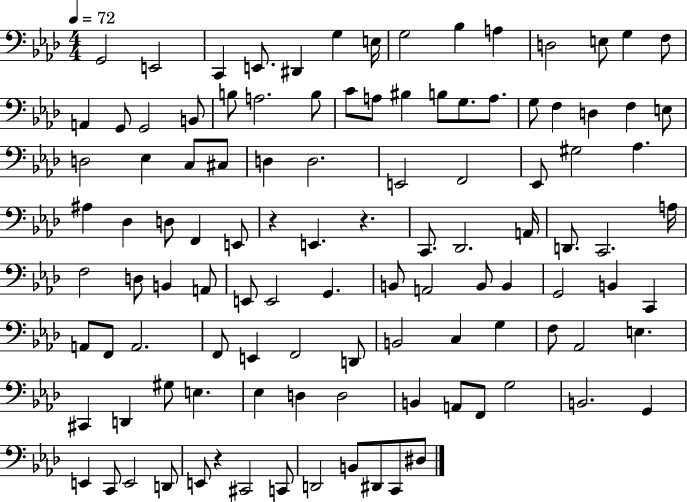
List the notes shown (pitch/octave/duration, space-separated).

G2/h E2/h C2/q E2/e. D#2/q G3/q E3/s G3/h Bb3/q A3/q D3/h E3/e G3/q F3/e A2/q G2/e G2/h B2/e B3/e A3/h. B3/e C4/e A3/e B#3/q B3/e G3/e. A3/e. G3/e F3/q D3/q F3/q E3/e D3/h Eb3/q C3/e C#3/e D3/q D3/h. E2/h F2/h Eb2/e G#3/h Ab3/q. A#3/q Db3/q D3/e F2/q E2/e R/q E2/q. R/q. C2/e. Db2/h. A2/s D2/e. C2/h. A3/s F3/h D3/e B2/q A2/e E2/e E2/h G2/q. B2/e A2/h B2/e B2/q G2/h B2/q C2/q A2/e F2/e A2/h. F2/e E2/q F2/h D2/e B2/h C3/q G3/q F3/e Ab2/h E3/q. C#2/q D2/q G#3/e E3/q. Eb3/q D3/q D3/h B2/q A2/e F2/e G3/h B2/h. G2/q E2/q C2/e E2/h D2/e E2/e R/q C#2/h C2/e D2/h B2/e D#2/e C2/e D#3/e